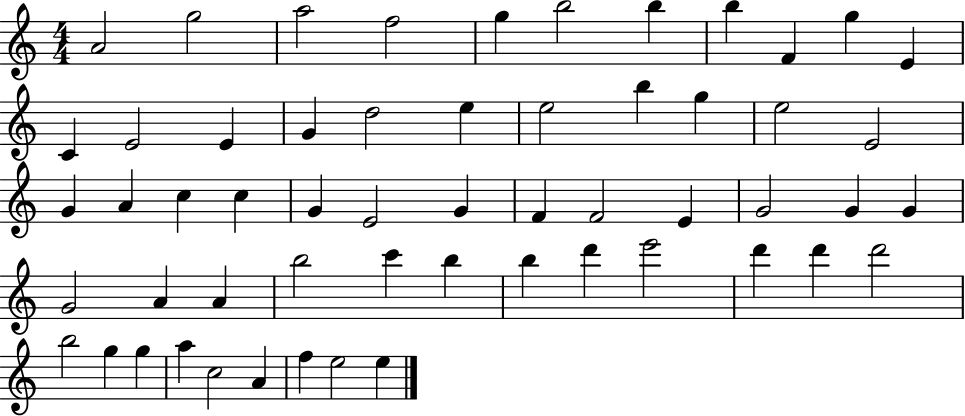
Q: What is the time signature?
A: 4/4